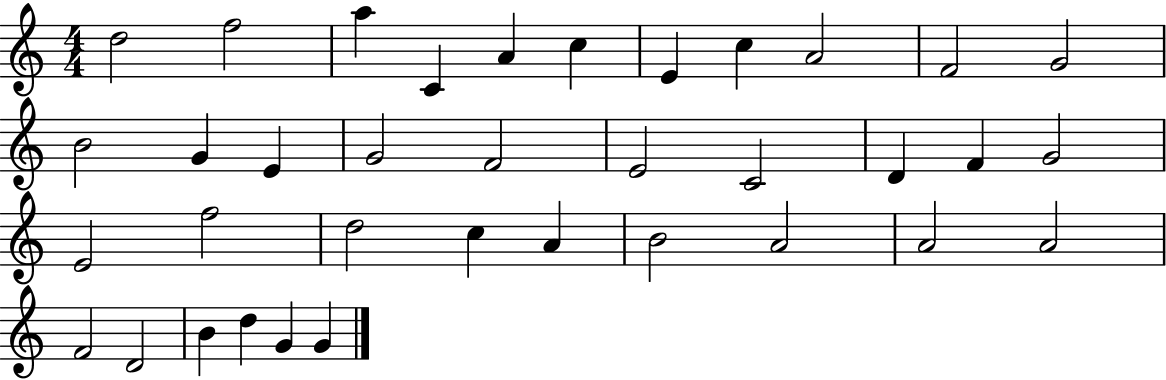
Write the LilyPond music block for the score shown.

{
  \clef treble
  \numericTimeSignature
  \time 4/4
  \key c \major
  d''2 f''2 | a''4 c'4 a'4 c''4 | e'4 c''4 a'2 | f'2 g'2 | \break b'2 g'4 e'4 | g'2 f'2 | e'2 c'2 | d'4 f'4 g'2 | \break e'2 f''2 | d''2 c''4 a'4 | b'2 a'2 | a'2 a'2 | \break f'2 d'2 | b'4 d''4 g'4 g'4 | \bar "|."
}